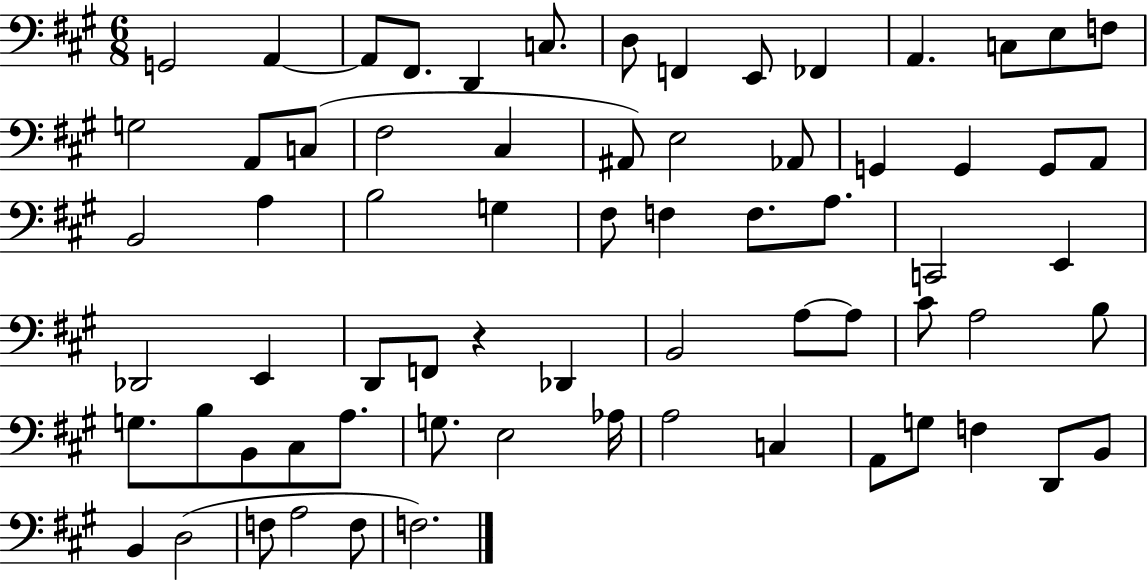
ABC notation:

X:1
T:
M:6/8
L:1/8
K:A clef=bass
=G,,4 A,,2- | A,, F,,3/2 D,,2 =C,3/2 | D, =F,,2 E,, _F,,2 | A,,3 =C, E, =F, |
=G,4 A,, (=C, | F,4 C,2 | ^A,,) E,4 _A,, | =G,,2 =G,,2 =G,, A,, |
B,,4 A,2 | B,4 =G,2 | F, =F,2 =F,3/2 A,3/2 | =C,,4 E,,2 |
_D,,4 E,,2 | D,, =F,, z2 _D,,2 | B,,4 A,- A, | C A,4 B, |
=G,3/2 B, B,, C, A,3/2 | =G,3/2 E,4 _A,/2 | A,4 =C,2 | A,, =G, =F,2 D,, B,, |
B,,2 (D,4 | =F, A,4 =F, | =F,6) |]